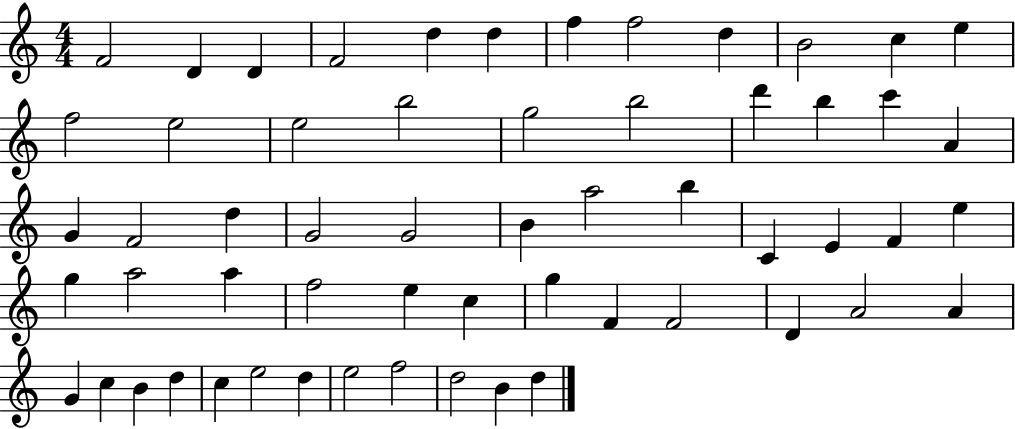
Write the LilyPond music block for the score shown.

{
  \clef treble
  \numericTimeSignature
  \time 4/4
  \key c \major
  f'2 d'4 d'4 | f'2 d''4 d''4 | f''4 f''2 d''4 | b'2 c''4 e''4 | \break f''2 e''2 | e''2 b''2 | g''2 b''2 | d'''4 b''4 c'''4 a'4 | \break g'4 f'2 d''4 | g'2 g'2 | b'4 a''2 b''4 | c'4 e'4 f'4 e''4 | \break g''4 a''2 a''4 | f''2 e''4 c''4 | g''4 f'4 f'2 | d'4 a'2 a'4 | \break g'4 c''4 b'4 d''4 | c''4 e''2 d''4 | e''2 f''2 | d''2 b'4 d''4 | \break \bar "|."
}